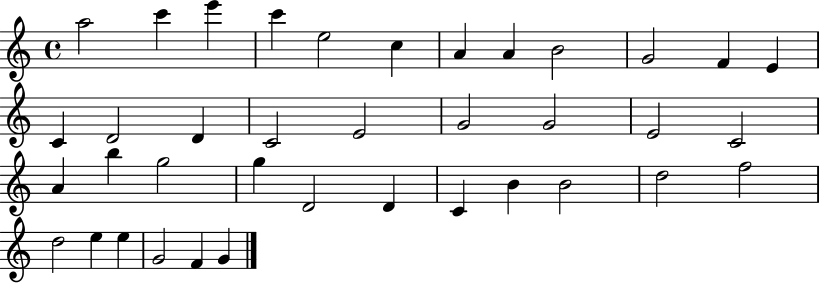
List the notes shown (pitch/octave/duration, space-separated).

A5/h C6/q E6/q C6/q E5/h C5/q A4/q A4/q B4/h G4/h F4/q E4/q C4/q D4/h D4/q C4/h E4/h G4/h G4/h E4/h C4/h A4/q B5/q G5/h G5/q D4/h D4/q C4/q B4/q B4/h D5/h F5/h D5/h E5/q E5/q G4/h F4/q G4/q